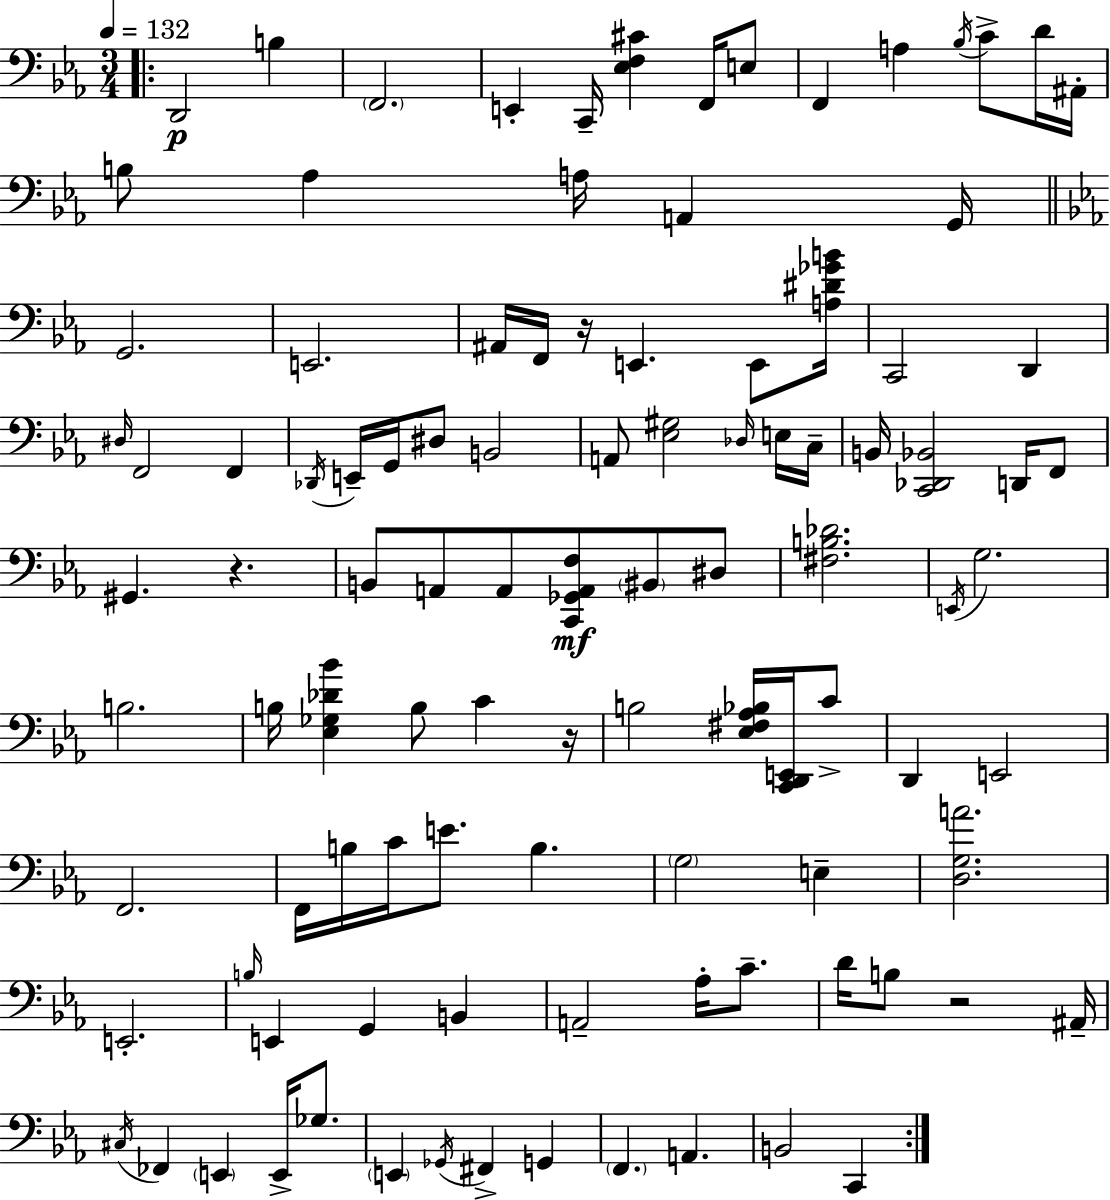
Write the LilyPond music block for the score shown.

{
  \clef bass
  \numericTimeSignature
  \time 3/4
  \key c \minor
  \tempo 4 = 132
  \repeat volta 2 { \bar ".|:" d,2\p b4 | \parenthesize f,2. | e,4-. c,16-- <ees f cis'>4 f,16 e8 | f,4 a4 \acciaccatura { bes16 } c'8-> d'16 ais,16-. | \break b8 aes4 a16 a,4 g,16 | \bar "||" \break \key ees \major g,2. | e,2. | ais,16 f,16 r16 e,4. e,8 <a dis' ges' b'>16 | c,2 d,4 | \break \grace { dis16 } f,2 f,4 | \acciaccatura { des,16 } e,16-- g,16 dis8 b,2 | a,8 <ees gis>2 \grace { des16 } e16 c16-- | b,16 <c, des, bes,>2 d,16 f,8 | \break gis,4. r4. | b,8 a,8 a,8 <c, ges, a, f>8\mf \parenthesize bis,8 dis8 | <fis b des'>2. | \acciaccatura { e,16 } g2. | \break b2. | b16 <ees ges des' bes'>4 b8 c'4 r16 | b2 <ees fis aes bes>16 <c, d, e,>16 c'8-> | d,4 e,2 | \break f,2. | f,16 b16 c'16 e'8. b4. | \parenthesize g2 e4-- | <d g a'>2. | \break e,2.-. | \grace { b16 } e,4 g,4 b,4 | a,2-- aes16-. c'8.-- | d'16 b8 r2 ais,16-- | \break \acciaccatura { cis16 } fes,4 \parenthesize e,4 e,16-> ges8. | \parenthesize e,4 \acciaccatura { ges,16 } fis,4-> g,4 | \parenthesize f,4. a,4. | b,2 c,4 | \break }
}